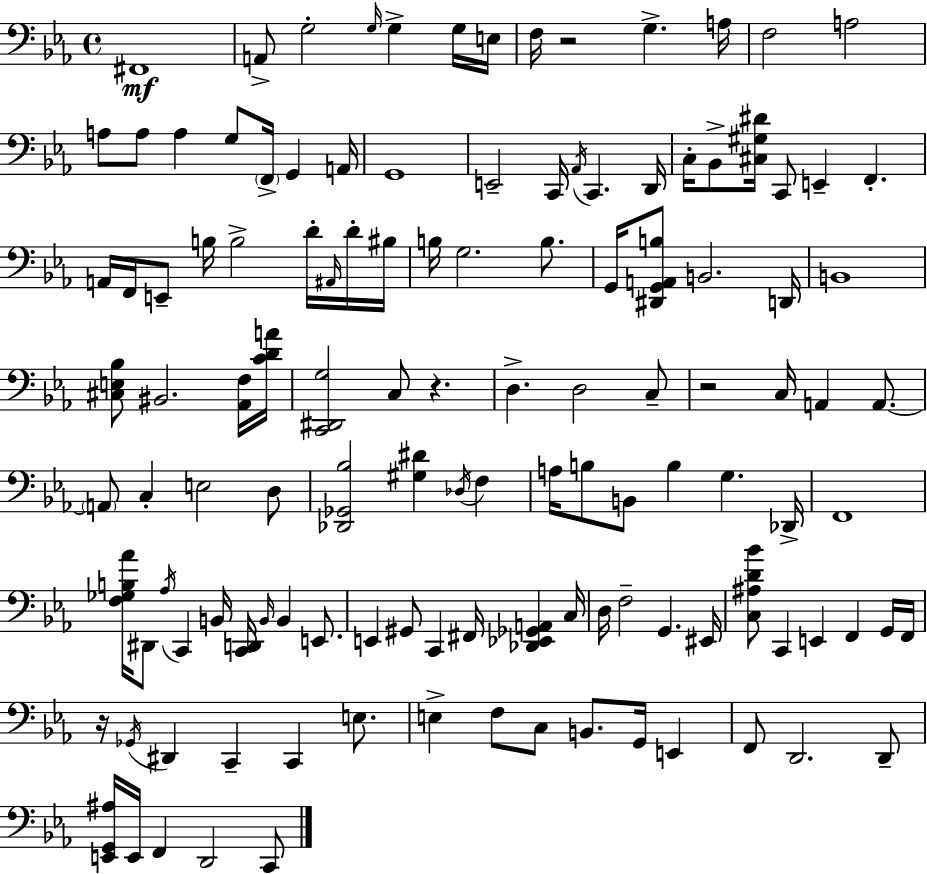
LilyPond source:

{
  \clef bass
  \time 4/4
  \defaultTimeSignature
  \key ees \major
  fis,1\mf | a,8-> g2-. \grace { g16 } g4-> g16 e16 | f16 r2 g4.-> a16 | f2 a2 | \break a8 a8 a4 g8 \parenthesize f,16-> g,4 a,16 | g,1 | e,2-- c,16 \acciaccatura { aes,16 } c,4. d,16 | c16-. bes,8-> <cis gis dis'>16 c,8 e,4-- f,4.-. | \break a,16 f,16 e,8-- b16 b2-> d'16-. \grace { ais,16 } d'16-. bis16 | b16 g2. b8. | g,16 <dis, g, a, b>8 b,2. d,16 | b,1 | \break <cis e bes>8 bis,2. <aes, f>16 <c' d' a'>16 | <c, dis, g>2 c8 r4. | d4.-> d2 c8-- | r2 c16 a,4 a,8.~ | \break \parenthesize a,8 c4-. e2 d8 | <des, ges, bes>2 <gis dis'>4 \acciaccatura { des16 } f4 | a16 b8 b,8 b4 g4. des,16-> | f,1 | \break <f ges b aes'>16 dis,8 \acciaccatura { aes16 } c,4 b,16 <c, d,>16 \grace { b,16 } b,4 e,8. | e,4 gis,8 c,4 fis,16 <des, ees, ges, a,>4 c16 | d16 f2-- g,4. eis,16 | <c ais d' bes'>8 c,4 e,4 f,4 g,16 f,16 | \break r16 \acciaccatura { ges,16 } dis,4 c,4-- c,4 e8. | e4-> f8 c8 b,8. g,16 e,4 | f,8 d,2. d,8-- | <e, g, ais>16 e,16 f,4 d,2 c,8 | \break \bar "|."
}